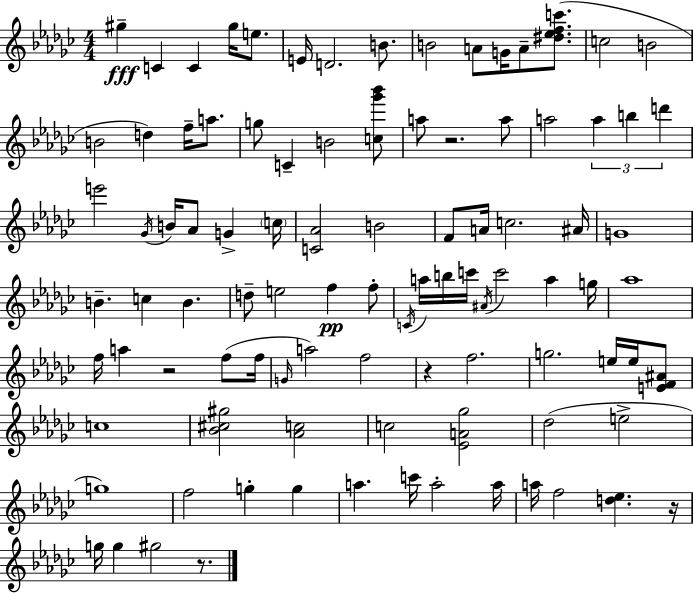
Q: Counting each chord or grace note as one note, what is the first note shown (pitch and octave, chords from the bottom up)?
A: G#5